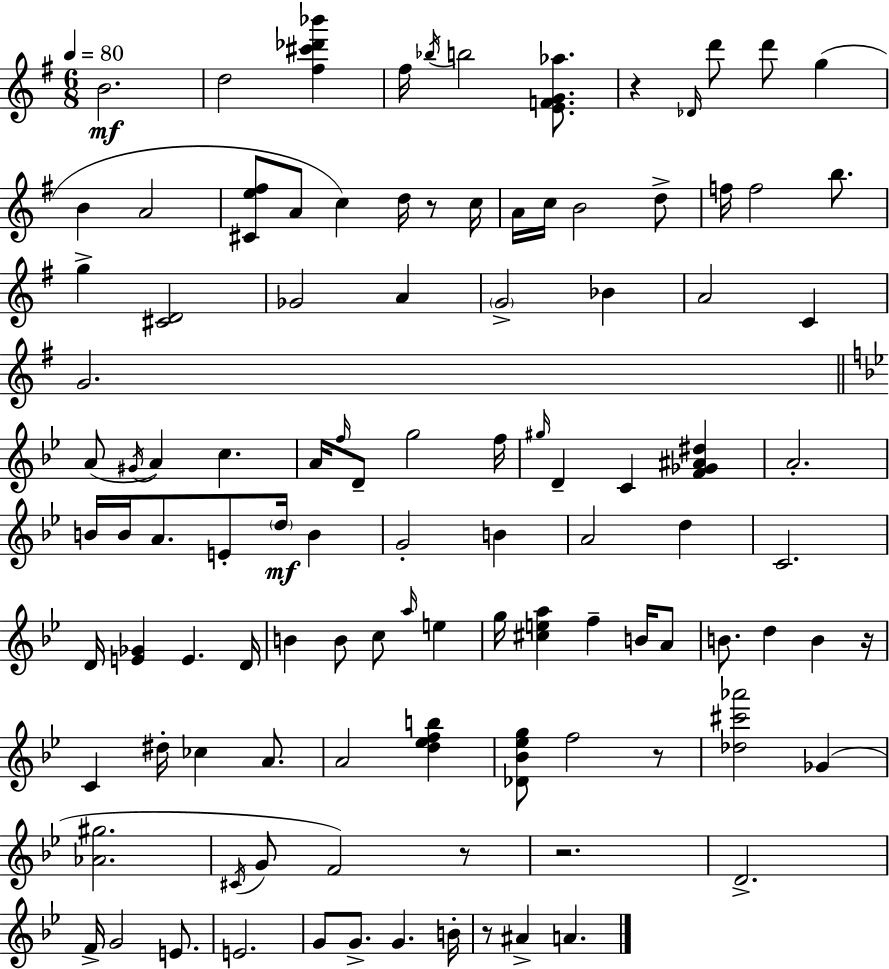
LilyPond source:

{
  \clef treble
  \numericTimeSignature
  \time 6/8
  \key g \major
  \tempo 4 = 80
  b'2.\mf | d''2 <fis'' cis''' des''' bes'''>4 | fis''16 \acciaccatura { bes''16 } b''2 <e' f' g' aes''>8. | r4 \grace { des'16 } d'''8 d'''8 g''4( | \break b'4 a'2 | <cis' e'' fis''>8 a'8 c''4) d''16 r8 c''16 | a'16 c''16 b'2 d''8-> | f''16 f''2 b''8. | \break g''4-> <cis' d'>2 | ges'2 a'4 | \parenthesize g'2-> bes'4 | a'2 c'4 | \break g'2. | \bar "||" \break \key g \minor a'8( \acciaccatura { gis'16 } a'4) c''4. | a'16 \grace { f''16 } d'8-- g''2 f''16 | \grace { gis''16 } d'4-- c'4 <f' ges' ais' dis''>4 | a'2.-. | \break b'16 b'16 a'8. e'8-. \parenthesize d''16\mf b'4 | g'2-. b'4 | a'2 d''4 | c'2. | \break d'16 <e' ges'>4 e'4. d'16 | b'4 b'8 c''8 \grace { a''16 } e''4 | g''16 <cis'' e'' a''>4 f''4-- b'16 a'8 | b'8. d''4 b'4 r16 | \break c'4 dis''16-. ces''4 a'8. | a'2 <d'' ees'' f'' b''>4 | <des' bes' ees'' g''>8 f''2 r8 | <des'' cis''' aes'''>2 ges'4( | \break <aes' gis''>2. | \acciaccatura { cis'16 } g'8 f'2) r8 | r2. | d'2.-> | \break f'16-> g'2 e'8. | e'2. | g'8 g'8.-> g'4. b'16-. | r8 ais'4-> a'4. | \break \bar "|."
}